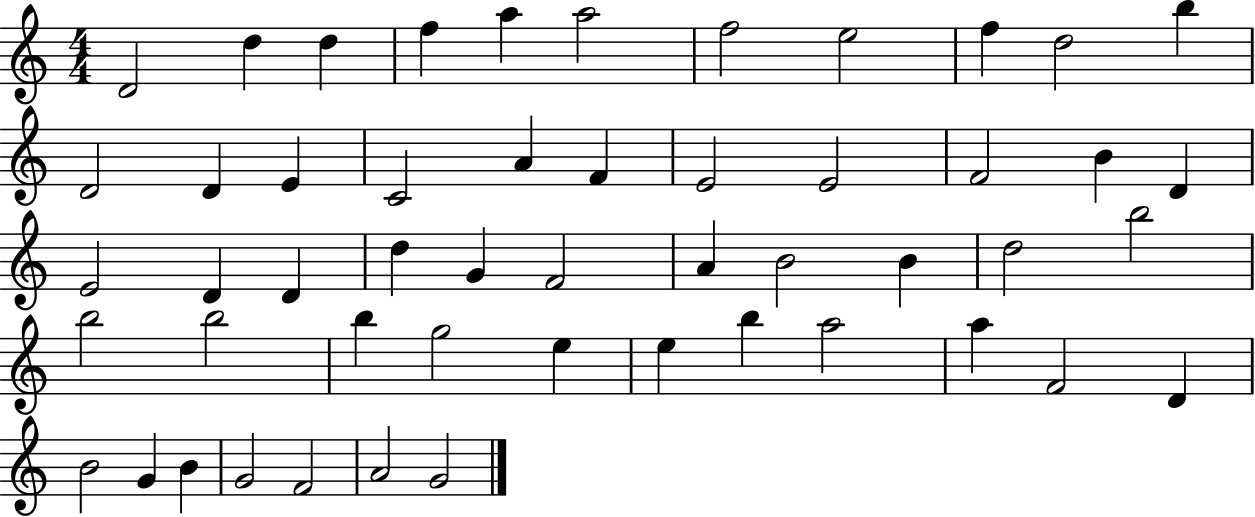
D4/h D5/q D5/q F5/q A5/q A5/h F5/h E5/h F5/q D5/h B5/q D4/h D4/q E4/q C4/h A4/q F4/q E4/h E4/h F4/h B4/q D4/q E4/h D4/q D4/q D5/q G4/q F4/h A4/q B4/h B4/q D5/h B5/h B5/h B5/h B5/q G5/h E5/q E5/q B5/q A5/h A5/q F4/h D4/q B4/h G4/q B4/q G4/h F4/h A4/h G4/h